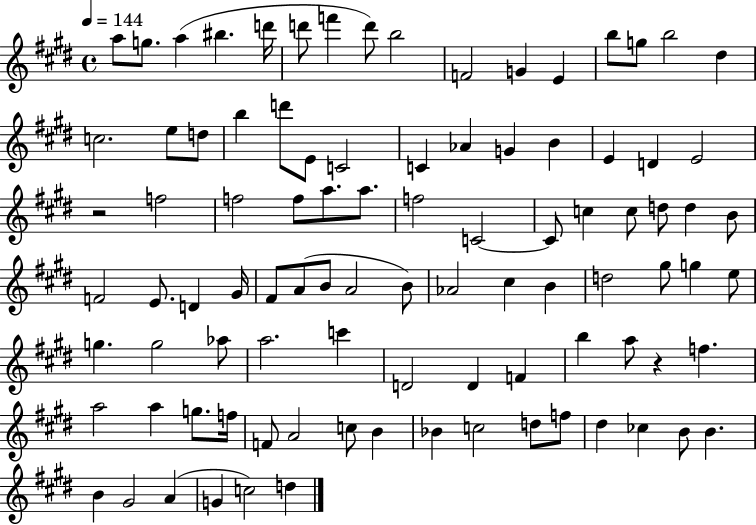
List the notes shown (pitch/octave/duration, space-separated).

A5/e G5/e. A5/q B#5/q. D6/s D6/e F6/q D6/e B5/h F4/h G4/q E4/q B5/e G5/e B5/h D#5/q C5/h. E5/e D5/e B5/q D6/e E4/e C4/h C4/q Ab4/q G4/q B4/q E4/q D4/q E4/h R/h F5/h F5/h F5/e A5/e. A5/e. F5/h C4/h C4/e C5/q C5/e D5/e D5/q B4/e F4/h E4/e. D4/q G#4/s F#4/e A4/e B4/e A4/h B4/e Ab4/h C#5/q B4/q D5/h G#5/e G5/q E5/e G5/q. G5/h Ab5/e A5/h. C6/q D4/h D4/q F4/q B5/q A5/e R/q F5/q. A5/h A5/q G5/e. F5/s F4/e A4/h C5/e B4/q Bb4/q C5/h D5/e F5/e D#5/q Cb5/q B4/e B4/q. B4/q G#4/h A4/q G4/q C5/h D5/q